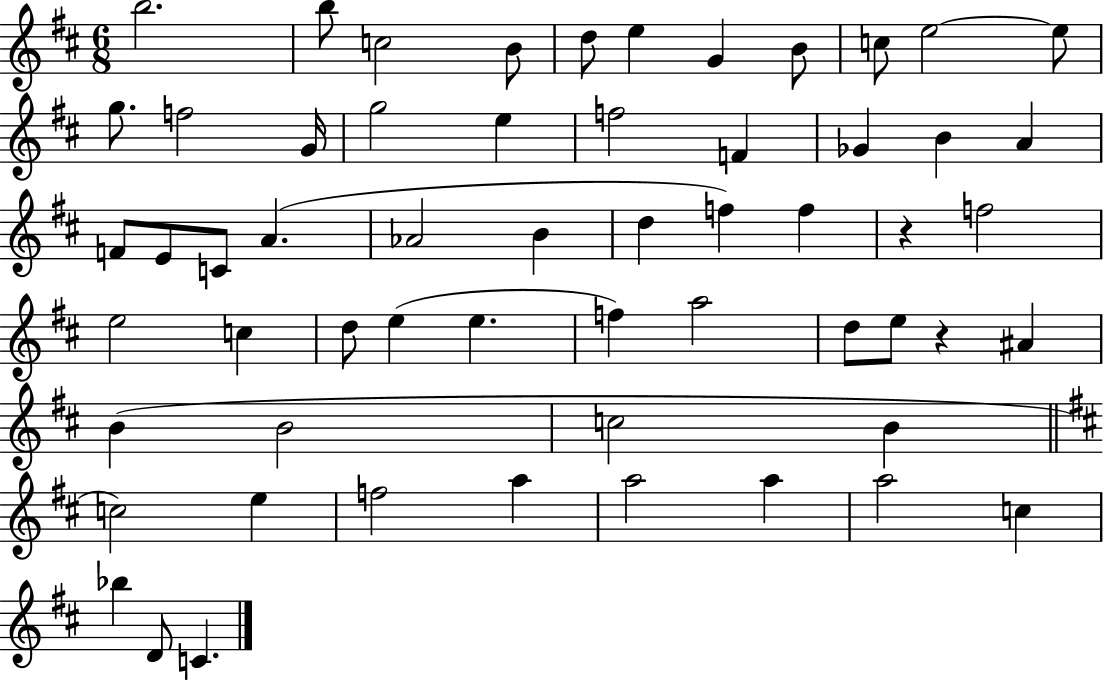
X:1
T:
M:6/8
L:1/8
K:D
b6 | b =c4 B | d e2 G2 B | =c e4- e |
g3/2 =f4 G/2 | g4 e2 | =f4 =F2 | _G2 B2 A2 |
=F E =C (A3 | _A4 B2 | d2 =f2) =f2 | z2 =f4 |
e4 =c2 | d (e2 e3 | =f2) a4 | d e z2 ^A2 |
(B2 B4 | =c4 B2 ||
K:D
=c4) e2 | =f4 a2 | a4 a2 | a4 =c2 |
_b2 D =C3 |]